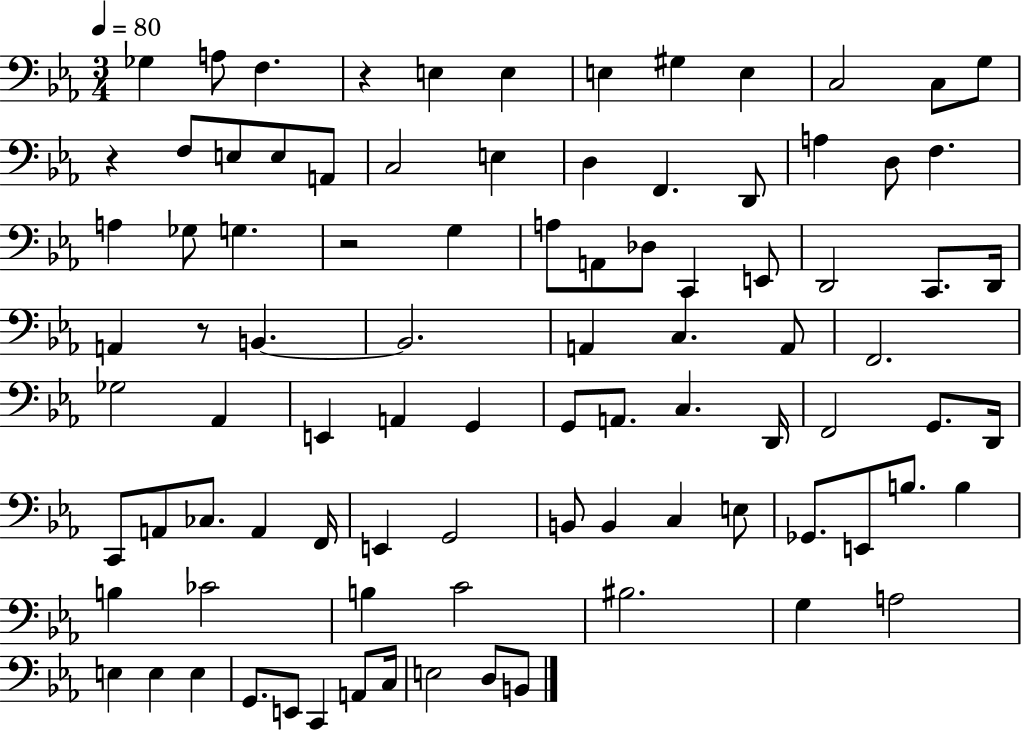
{
  \clef bass
  \numericTimeSignature
  \time 3/4
  \key ees \major
  \tempo 4 = 80
  ges4 a8 f4. | r4 e4 e4 | e4 gis4 e4 | c2 c8 g8 | \break r4 f8 e8 e8 a,8 | c2 e4 | d4 f,4. d,8 | a4 d8 f4. | \break a4 ges8 g4. | r2 g4 | a8 a,8 des8 c,4 e,8 | d,2 c,8. d,16 | \break a,4 r8 b,4.~ | b,2. | a,4 c4. a,8 | f,2. | \break ges2 aes,4 | e,4 a,4 g,4 | g,8 a,8. c4. d,16 | f,2 g,8. d,16 | \break c,8 a,8 ces8. a,4 f,16 | e,4 g,2 | b,8 b,4 c4 e8 | ges,8. e,8 b8. b4 | \break b4 ces'2 | b4 c'2 | bis2. | g4 a2 | \break e4 e4 e4 | g,8. e,8 c,4 a,8 c16 | e2 d8 b,8 | \bar "|."
}